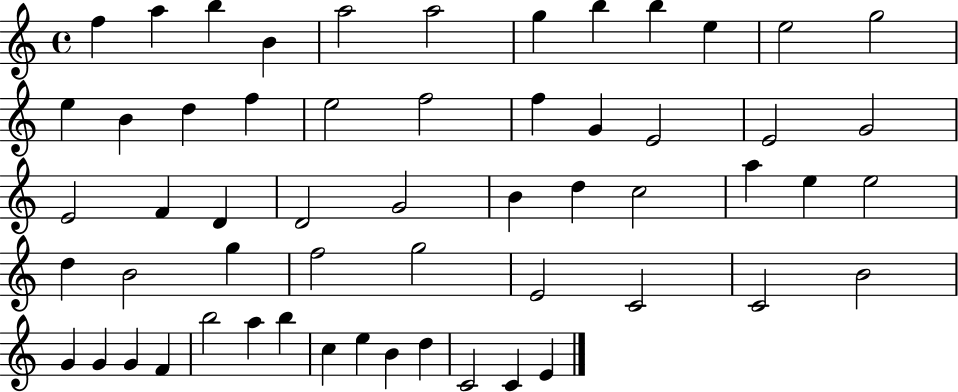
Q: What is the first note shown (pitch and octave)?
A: F5